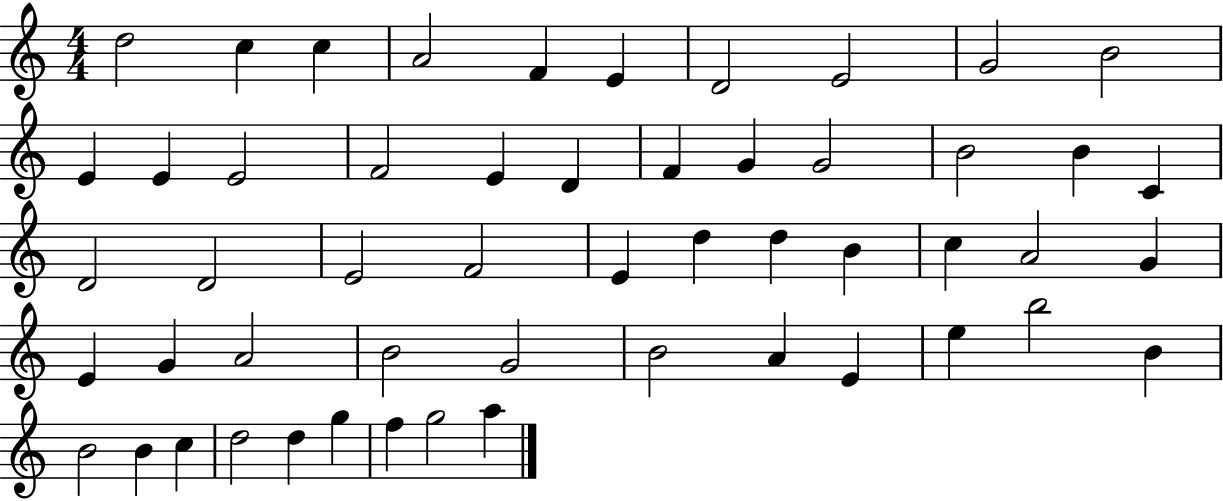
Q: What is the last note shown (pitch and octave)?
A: A5